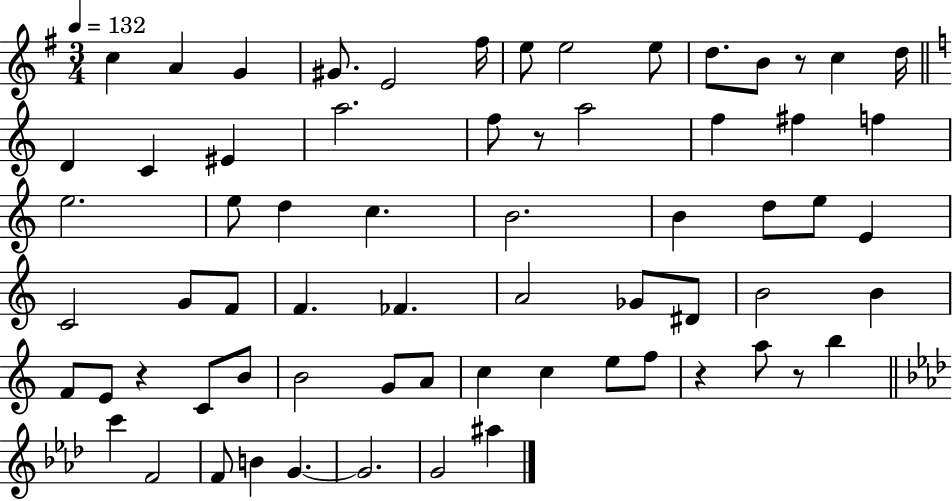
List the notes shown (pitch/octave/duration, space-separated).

C5/q A4/q G4/q G#4/e. E4/h F#5/s E5/e E5/h E5/e D5/e. B4/e R/e C5/q D5/s D4/q C4/q E#4/q A5/h. F5/e R/e A5/h F5/q F#5/q F5/q E5/h. E5/e D5/q C5/q. B4/h. B4/q D5/e E5/e E4/q C4/h G4/e F4/e F4/q. Fb4/q. A4/h Gb4/e D#4/e B4/h B4/q F4/e E4/e R/q C4/e B4/e B4/h G4/e A4/e C5/q C5/q E5/e F5/e R/q A5/e R/e B5/q C6/q F4/h F4/e B4/q G4/q. G4/h. G4/h A#5/q